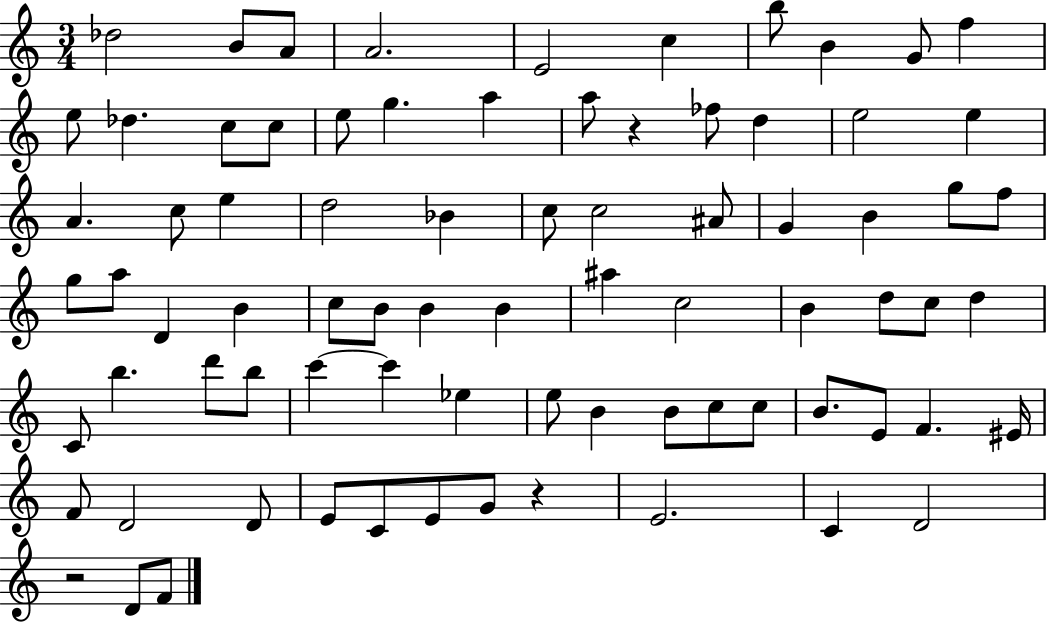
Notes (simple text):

Db5/h B4/e A4/e A4/h. E4/h C5/q B5/e B4/q G4/e F5/q E5/e Db5/q. C5/e C5/e E5/e G5/q. A5/q A5/e R/q Fb5/e D5/q E5/h E5/q A4/q. C5/e E5/q D5/h Bb4/q C5/e C5/h A#4/e G4/q B4/q G5/e F5/e G5/e A5/e D4/q B4/q C5/e B4/e B4/q B4/q A#5/q C5/h B4/q D5/e C5/e D5/q C4/e B5/q. D6/e B5/e C6/q C6/q Eb5/q E5/e B4/q B4/e C5/e C5/e B4/e. E4/e F4/q. E#4/s F4/e D4/h D4/e E4/e C4/e E4/e G4/e R/q E4/h. C4/q D4/h R/h D4/e F4/e